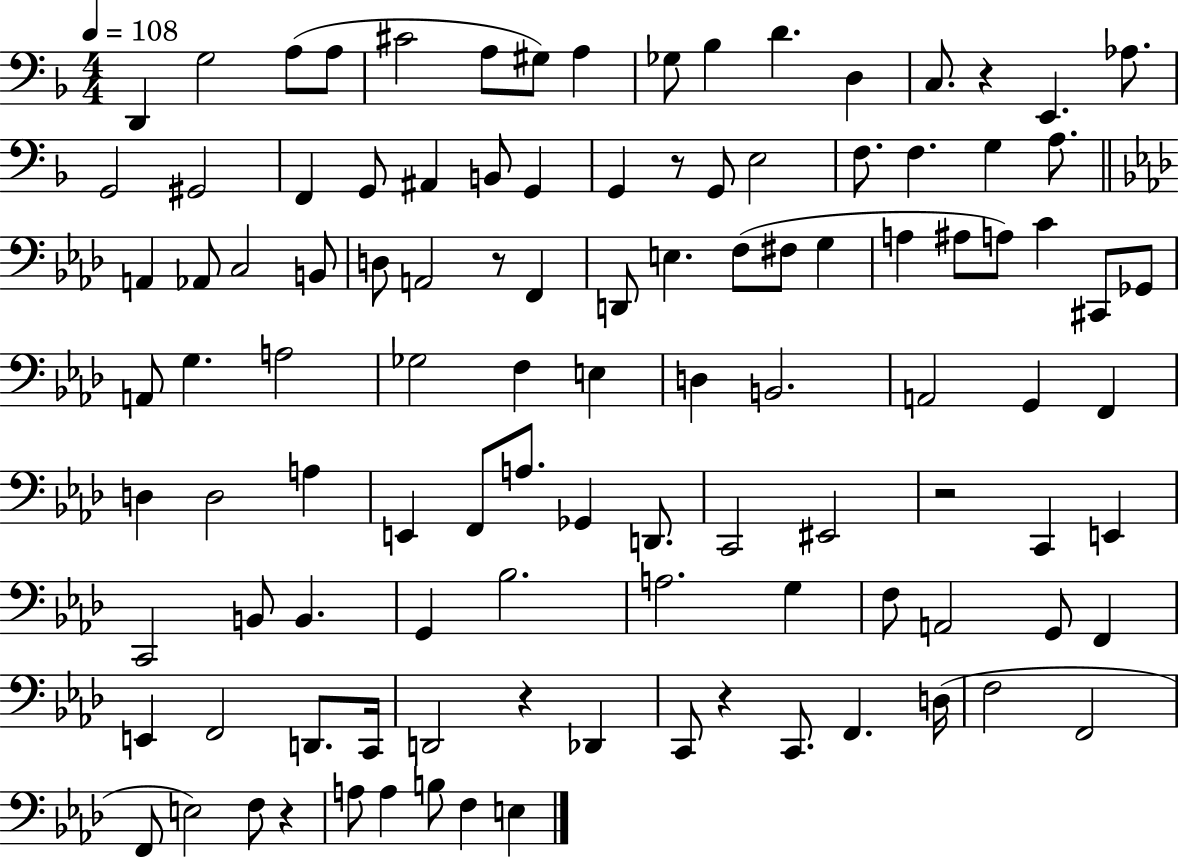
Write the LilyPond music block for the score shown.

{
  \clef bass
  \numericTimeSignature
  \time 4/4
  \key f \major
  \tempo 4 = 108
  d,4 g2 a8( a8 | cis'2 a8 gis8) a4 | ges8 bes4 d'4. d4 | c8. r4 e,4. aes8. | \break g,2 gis,2 | f,4 g,8 ais,4 b,8 g,4 | g,4 r8 g,8 e2 | f8. f4. g4 a8. | \break \bar "||" \break \key aes \major a,4 aes,8 c2 b,8 | d8 a,2 r8 f,4 | d,8 e4. f8( fis8 g4 | a4 ais8 a8) c'4 cis,8 ges,8 | \break a,8 g4. a2 | ges2 f4 e4 | d4 b,2. | a,2 g,4 f,4 | \break d4 d2 a4 | e,4 f,8 a8. ges,4 d,8. | c,2 eis,2 | r2 c,4 e,4 | \break c,2 b,8 b,4. | g,4 bes2. | a2. g4 | f8 a,2 g,8 f,4 | \break e,4 f,2 d,8. c,16 | d,2 r4 des,4 | c,8 r4 c,8. f,4. d16( | f2 f,2 | \break f,8 e2) f8 r4 | a8 a4 b8 f4 e4 | \bar "|."
}